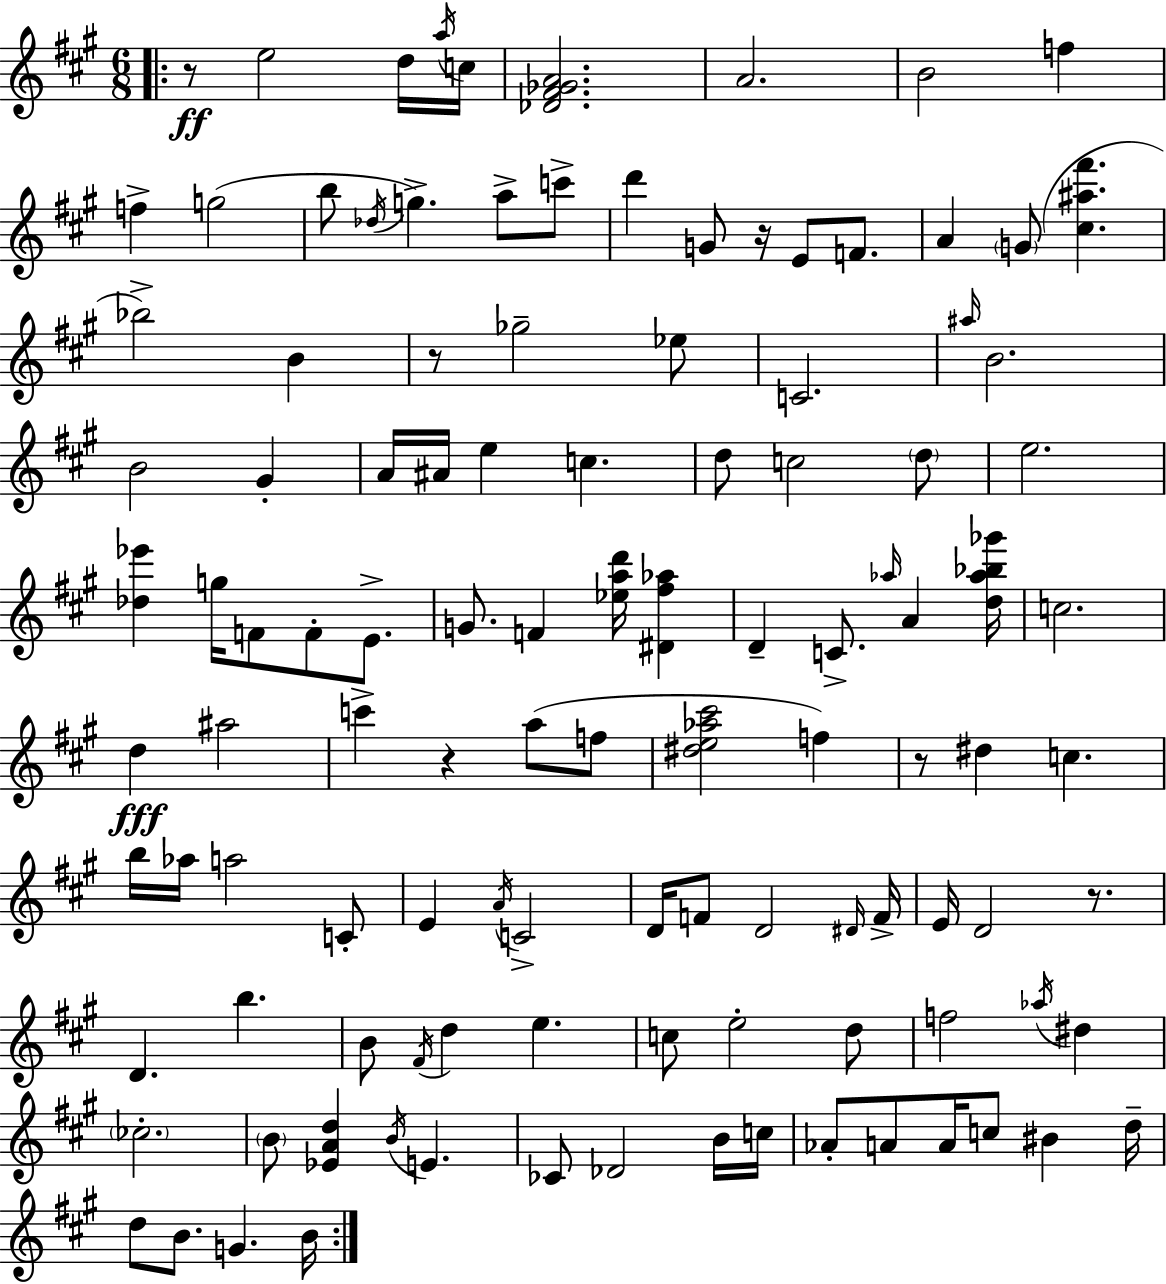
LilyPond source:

{
  \clef treble
  \numericTimeSignature
  \time 6/8
  \key a \major
  \repeat volta 2 { \bar ".|:" r8\ff e''2 d''16 \acciaccatura { a''16 } c''16 | <des' fis' ges' a'>2. | a'2. | b'2 f''4 | \break f''4-> g''2( | b''8 \acciaccatura { des''16 }) g''4.-> a''8-> c'''8-> | d'''4 g'8 r16 e'8 f'8. | a'4 \parenthesize g'8( <cis'' ais'' fis'''>4. | \break bes''2->) b'4 | r8 ges''2-- ees''8 | c'2. | \grace { ais''16 } b'2. | \break b'2 gis'4-. | a'16 ais'16 e''4 c''4. | d''8 c''2 \parenthesize d''8 | e''2. | \break <des'' ees'''>4 g''16 f'8 f'8-. e'8.-> | g'8. f'4 <ees'' a'' d'''>16 <dis' fis'' aes''>4 | d'4-- c'8.-> \grace { aes''16 } a'4 <d'' aes'' bes'' ges'''>16 | c''2. | \break d''4\fff ais''2 | c'''4-> r4 a''8( f''8 | <dis'' e'' aes'' cis'''>2 f''4) | r8 dis''4 c''4. | \break b''16 aes''16 a''2 c'8-. | e'4 \acciaccatura { a'16 } c'2-> | d'16 f'8 d'2 \grace { dis'16 } f'16-> | e'16 d'2 r8. | \break d'4. b''4. | b'8 \acciaccatura { fis'16 } d''4 e''4. | c''8 e''2-. d''8 | f''2 \acciaccatura { aes''16 } dis''4 | \break \parenthesize ces''2.-. | \parenthesize b'8 <ees' a' d''>4 \acciaccatura { b'16 } e'4. | ces'8 des'2 b'16 c''16 | aes'8-. a'8 a'16 c''8 bis'4 d''16-- | \break d''8 b'8. g'4. b'16 | }
}